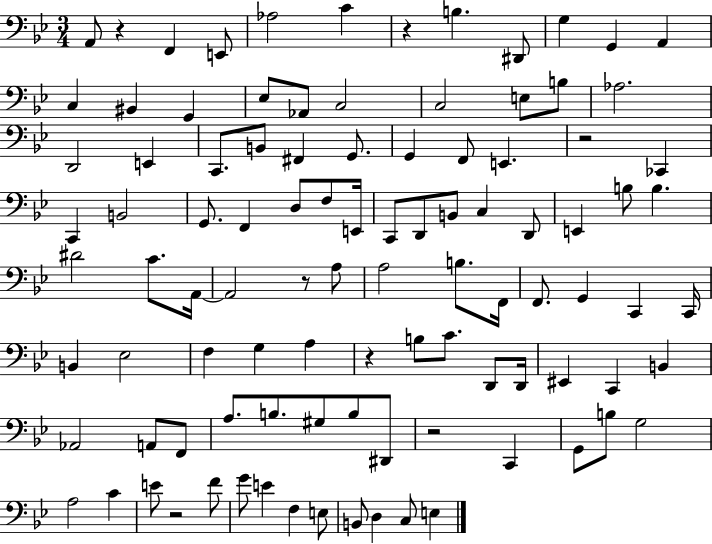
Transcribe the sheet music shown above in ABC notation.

X:1
T:
M:3/4
L:1/8
K:Bb clef=bass
A,, z2 F,,2 =E,, | _A,4 C2 | z2 =B,3 ^D,, | G,2 G,,2 A,,2 |
C,2 ^B,,2 G,,2 | E, _A,, C,4 | C,4 =E, =B, | _A,6 |
D,,4 =E,,2 | C,,3/2 =B,, ^F,,2 G,,3/2 | G,,2 F,, =E,,3 | z4 _C,,2 |
C,,2 =B,,4 | G,,3/2 F,,2 D, F, =E,,/2 | C,, D,, =B,, C,2 D,, | =E,,2 =B, =B,3 |
^D4 C3/2 A,,/2- | A,,4 z A, | A,4 =B,3/2 F,,/2 | F,,3/2 G,,2 C,,2 C,,/2 |
=B,,2 E,4 | F,2 G,2 A,2 | z2 =B, C3/2 D,, D,,/2 | ^E,,2 C,,2 =B,,2 |
_A,,4 =A,, F,, | A,3/2 =B,3/2 ^G, =B, ^D,, | z4 C,,2 | G,, =B, G,4 |
A,4 C2 | =E z4 F | G =E2 F,2 =E, | =B,, D,2 C, =E,2 |]